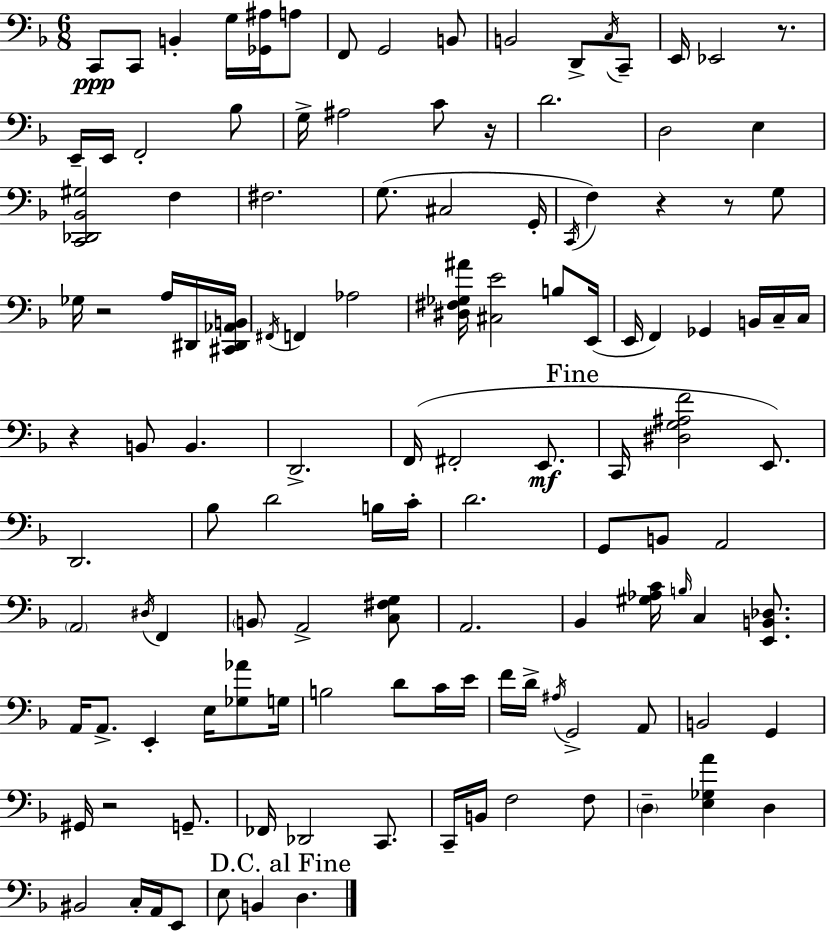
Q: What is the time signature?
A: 6/8